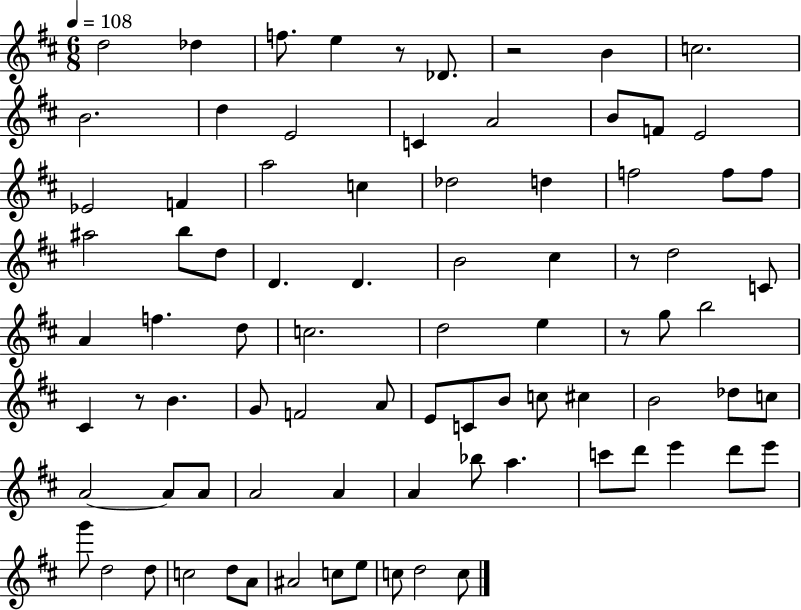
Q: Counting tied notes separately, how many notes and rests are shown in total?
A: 84